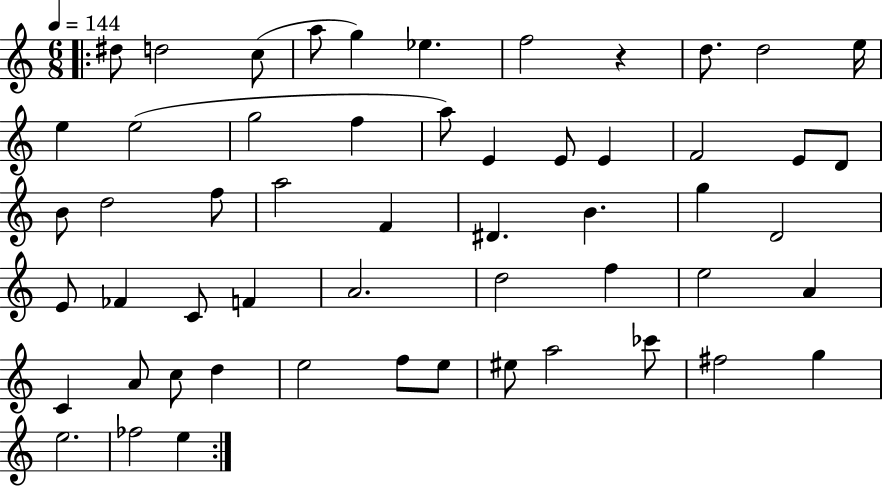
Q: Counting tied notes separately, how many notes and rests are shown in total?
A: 55